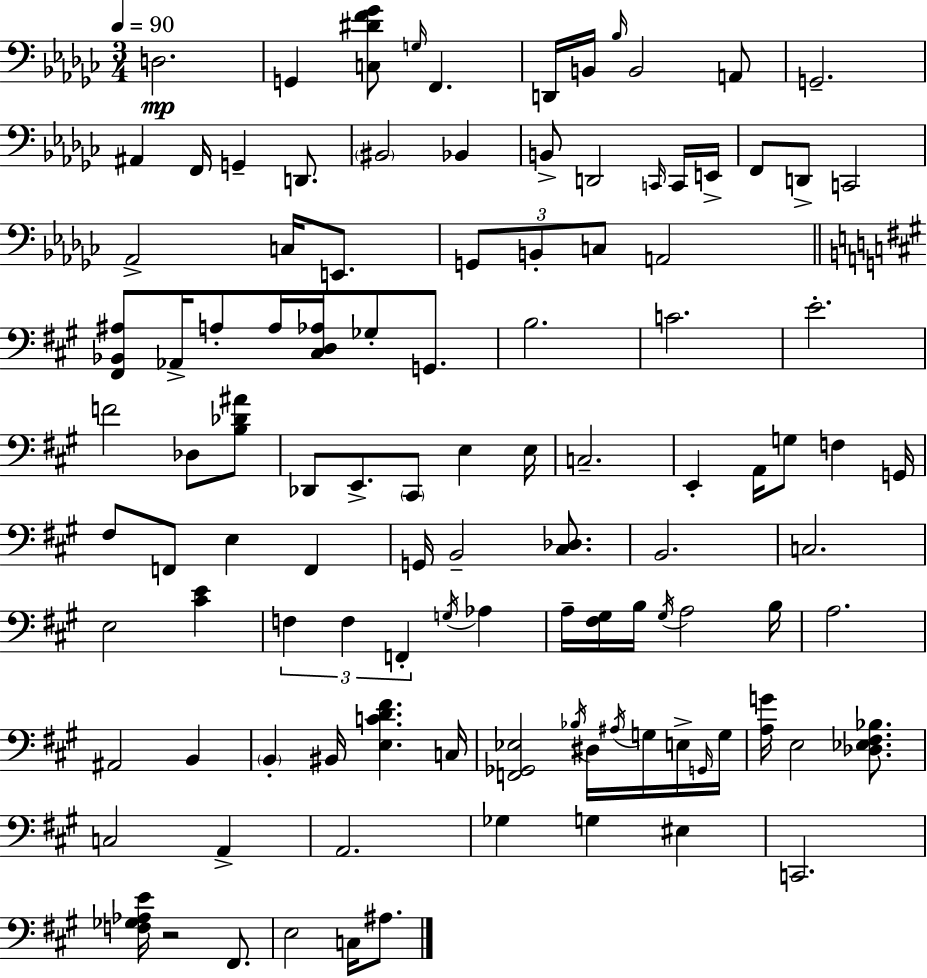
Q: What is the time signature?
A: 3/4